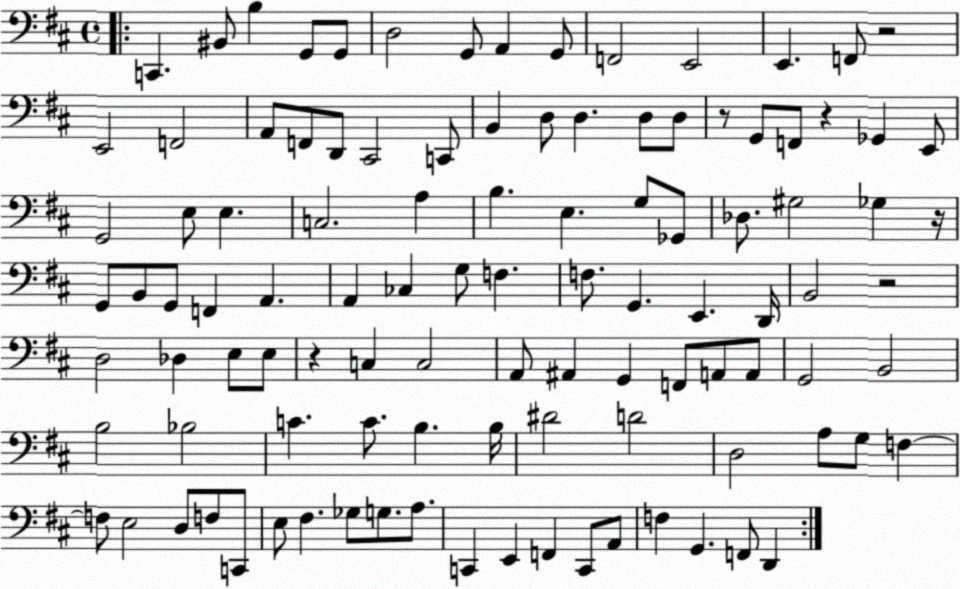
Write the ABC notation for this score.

X:1
T:
M:C
L:1/8
K:D clef=bass
|: =C,,3 ^B,, =B,2 G,, G,, | D,4 G,, A,,2 G,, | =F,,4 E,,4 | E,,3 =F,, z4 |
E,,4 =F,,4 | A,, =F,, D,, C,,4 =C,, | B,,2 D, D,3 D, D, | z G,, =F,, z2 _G,,2 E,, |
G,,4 E, E,3 | =C,6 A,2 | B,3 E,3 G, _G,, | _D,3/2 ^G,4 _G,2 z/2 |
G,, B,, G,, =F,,2 A,,3 | A,,2 _C,2 G, =F,3 | =F,3/2 G,,3 E,,3 D,,/2 | B,,4 z4 |
D,4 _D,2 E, E, | z2 =C,2 =C,4 | A,, ^A,,2 G,,2 =F,, =A,, =A,, | G,,4 B,,4 |
B,4 _B,4 | =C3 =C3/2 B,3 B,/2 | ^D4 =D4 | D,4 A, G, =F,2- |
=F, E,4 D, =F, =C,, | E, F,3 _G, =G,3/2 A,3/2 | =C,,2 E,,2 =F,,2 =C,, A,, | =F,2 G,,3 =F,, D,,2 :|